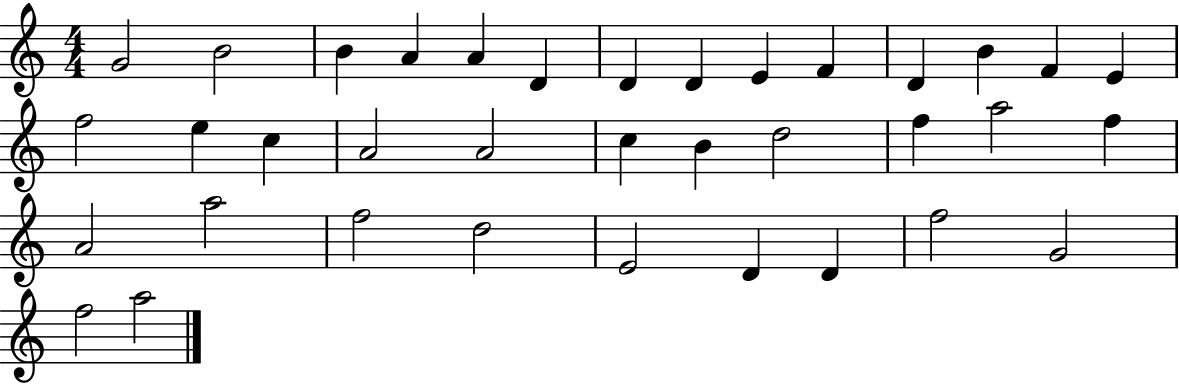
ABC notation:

X:1
T:
M:4/4
L:1/8
K:C
G4 B4 | B2 A2 A2 D2 | D2 D2 E2 F2 | D2 B2 F2 E2 |
f4 e2 c2 | A4 A4 | c2 B2 d4 | f2 a4 f2 |
A4 a4 | f4 d4 | E4 D2 D2 | f4 G4 |
f4 a4 |]